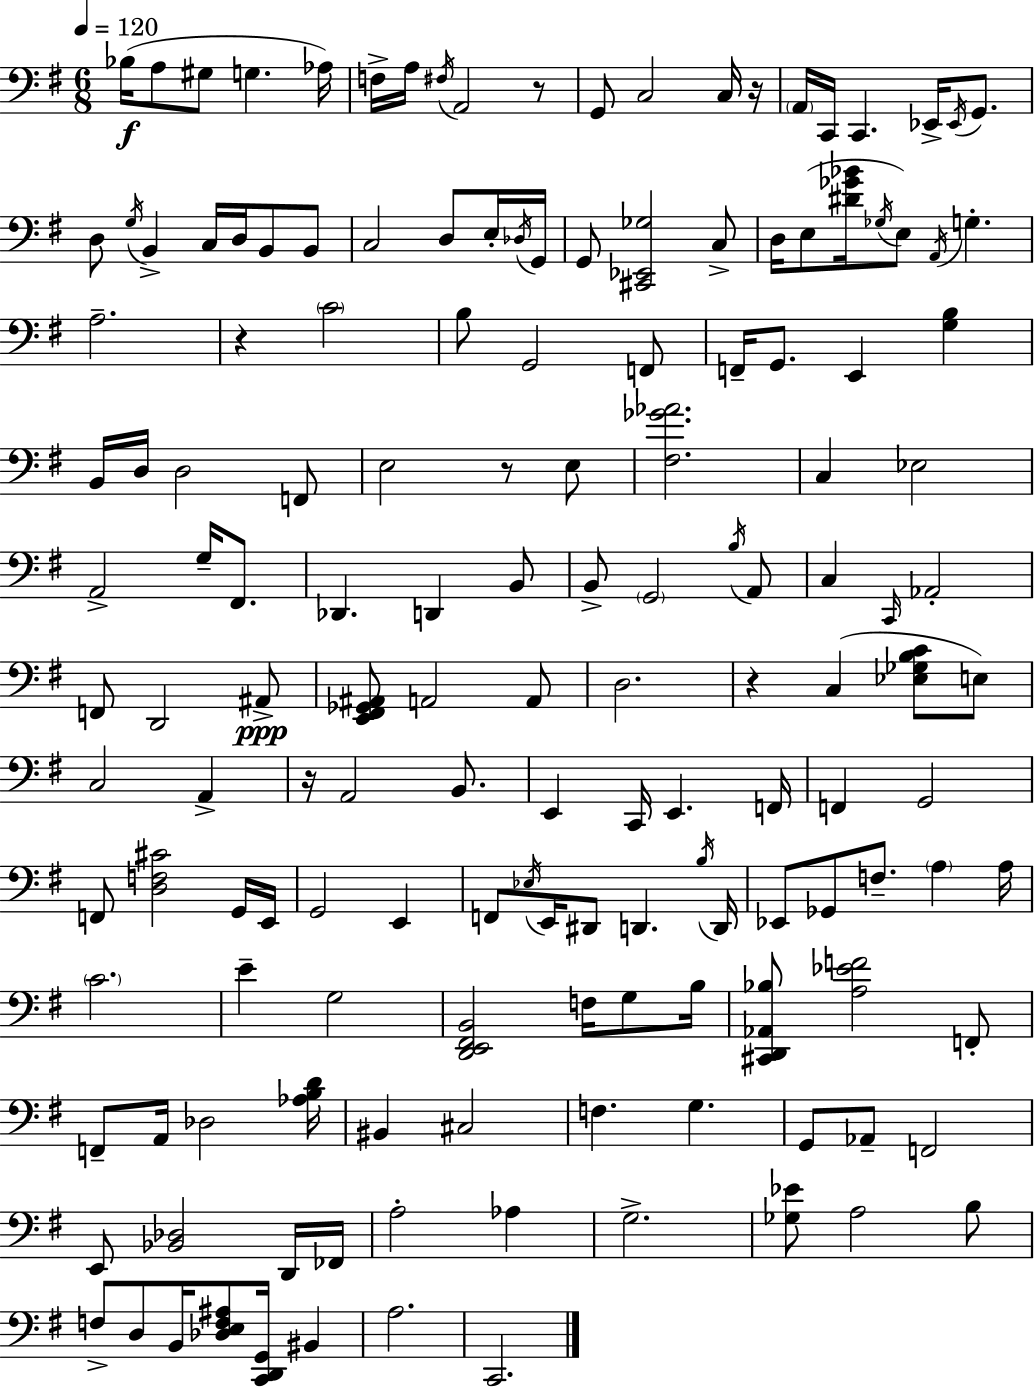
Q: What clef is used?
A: bass